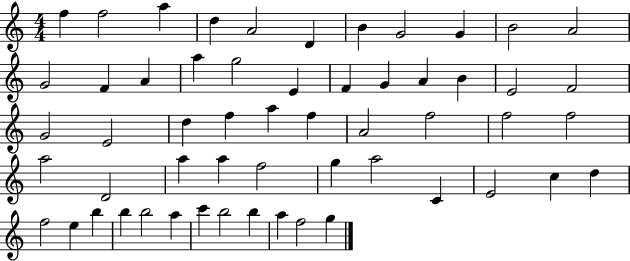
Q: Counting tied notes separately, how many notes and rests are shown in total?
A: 56